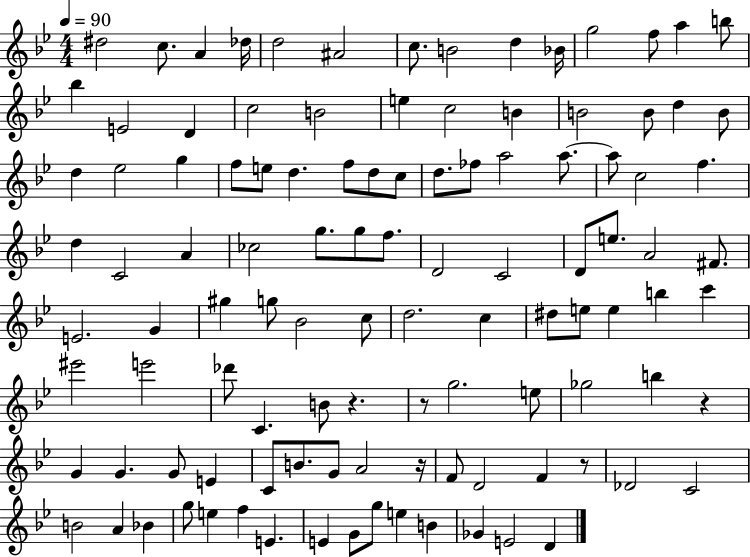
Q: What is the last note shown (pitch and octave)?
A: D4